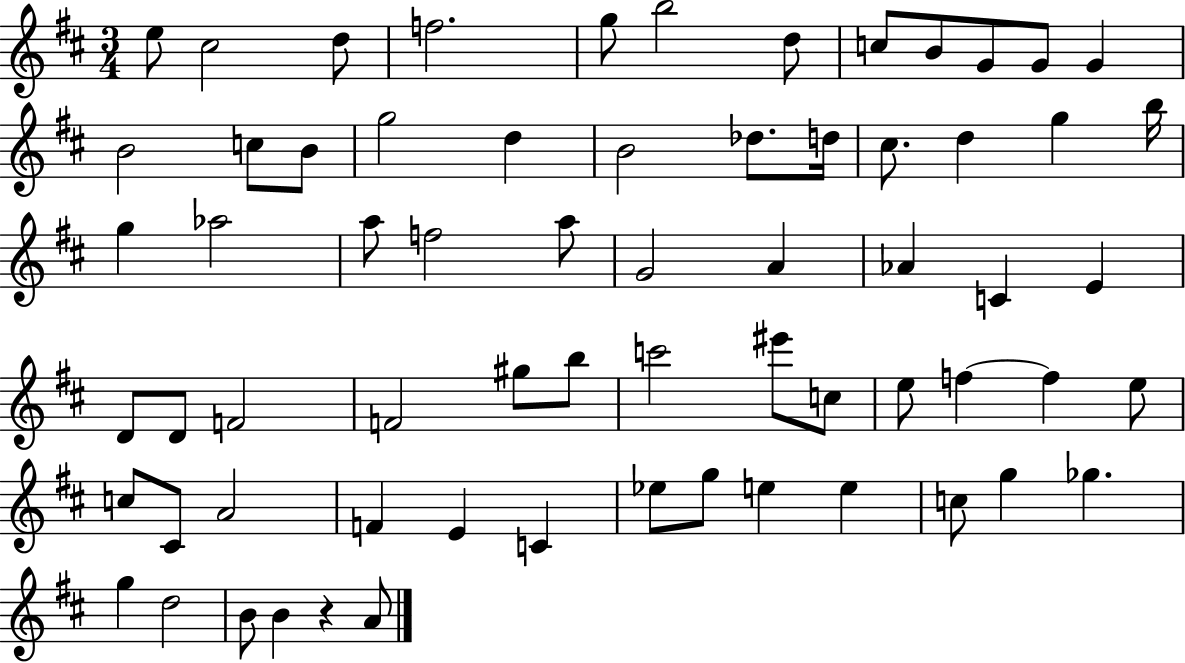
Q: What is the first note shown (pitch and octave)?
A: E5